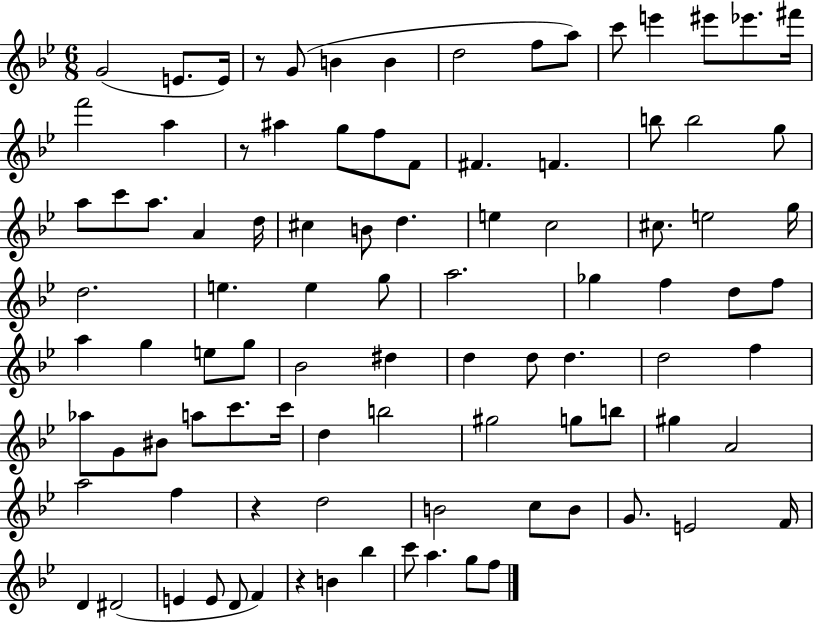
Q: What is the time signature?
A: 6/8